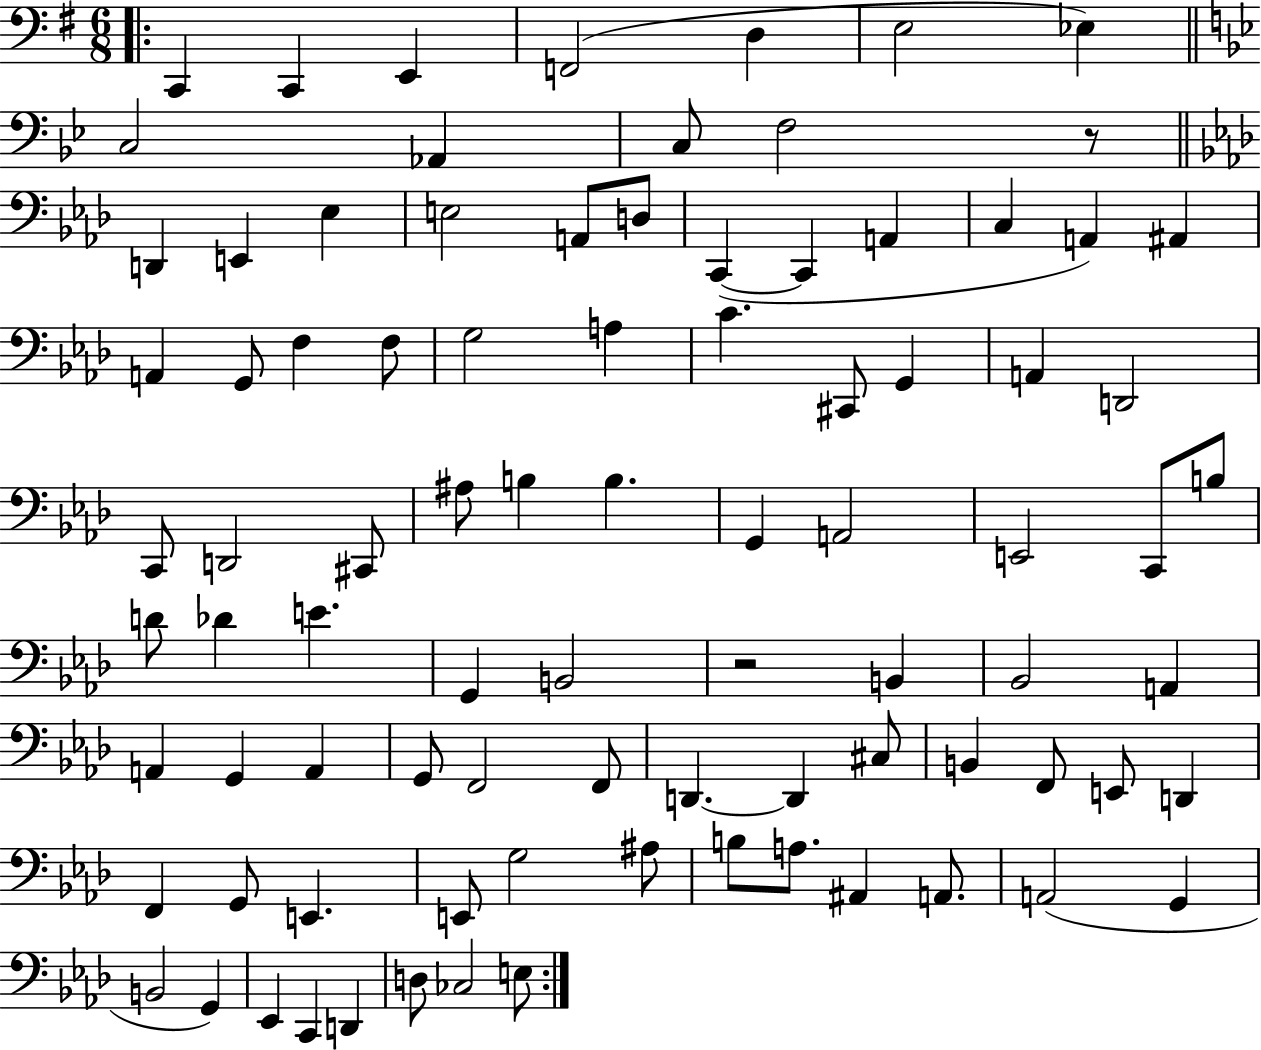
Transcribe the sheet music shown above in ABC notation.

X:1
T:
M:6/8
L:1/8
K:G clef=bass
|: C,,2 C,,2 E,,2 | (=F,,4 D,2 | E,4 _E,2) ||
K:Bb clef=bass
C,4 _A,,2 | C, F,4 z ||
K:Ab clef=bass
=D,,2 =E,,2 _E,2 | =E,4 =A,, =D, | (C,,2- C,,2 =A,,2 | C,2 =A,,2) ^A,,2 |
=A,,2 G,, F,2 F, | G,4 =A,2 | C3 ^C,, G,,2 | =A,,2 =D,,4 |
C,, =D,,4 ^C,, | ^A, =B,2 =B,3 | G,,2 =A,,4 | =E,,4 C,, =B, |
=D _D2 =E3 | G,,2 =B,,4 | z4 =B,,2 | B,,4 =A,,2 |
=A,,2 G,,2 =A,,2 | G,, F,,4 F,, | =D,,3- =D,,2 ^C, | =B,,2 F,, =E,, =D,,2 |
F,,2 G,, =E,,3 | =E,, G,4 ^A, | =B, =A,3/2 ^A,,2 =A,,3/2 | (=A,,4 G,,2 |
=B,,4 G,,2) | E,,2 C,,2 =D,,2 | =D, _C,4 =E, :|